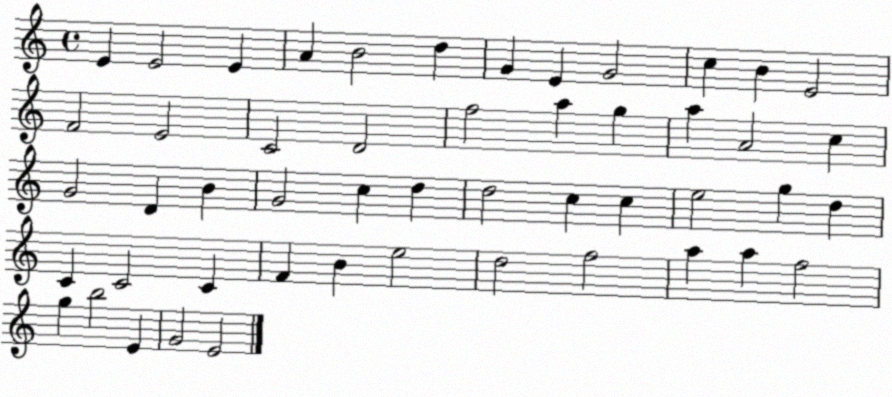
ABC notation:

X:1
T:
M:C
L:1/8
K:C
E2 E4 E2 | A2 B4 d2 | G2 E2 G4 | c2 B2 E4 |
F4 E4 | C4 D4 | f4 a2 g2 | a2 A4 c2 |
G4 D2 B2 | G4 c2 d2 | d4 c2 c2 | e4 g2 d2 |
C2 C4 C2 | F2 B2 e4 | d4 f4 | a2 a2 f4 |
g2 b4 E2 | G4 E4 |]